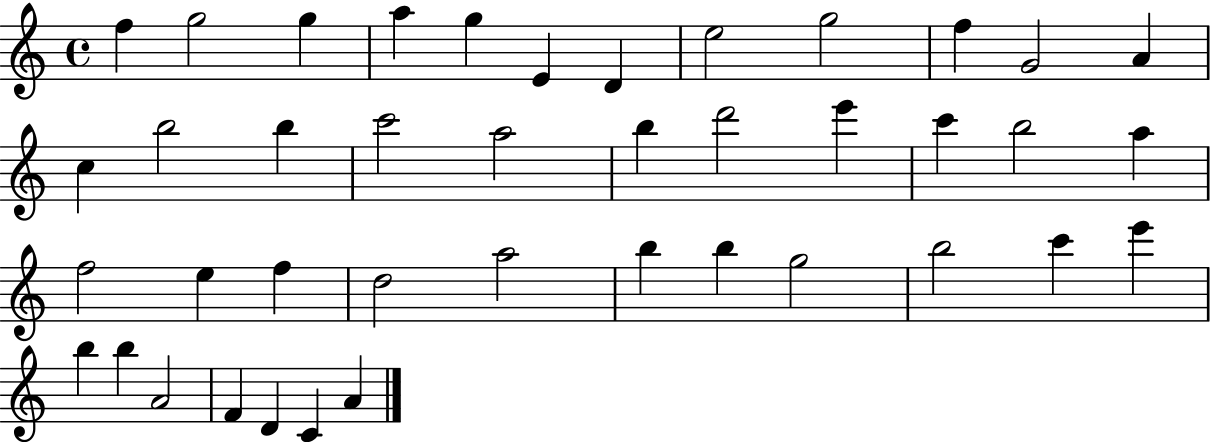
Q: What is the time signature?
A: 4/4